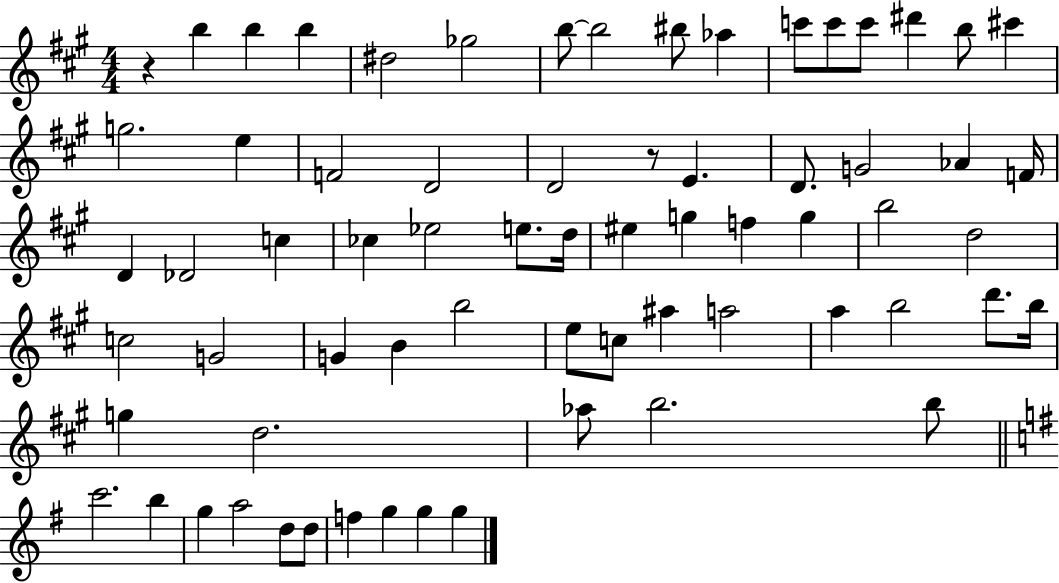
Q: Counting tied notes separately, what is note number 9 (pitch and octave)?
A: Ab5